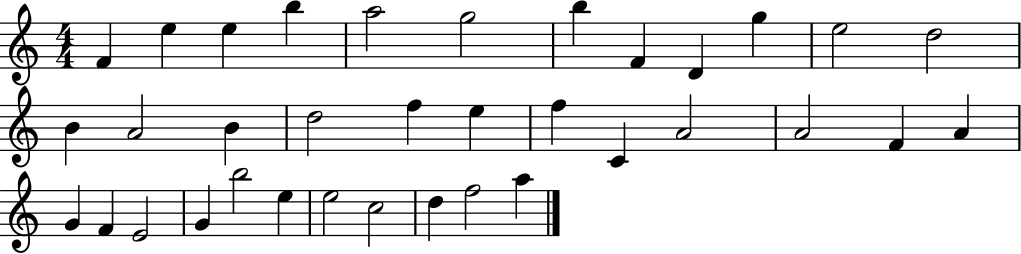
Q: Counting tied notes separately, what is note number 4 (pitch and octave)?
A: B5